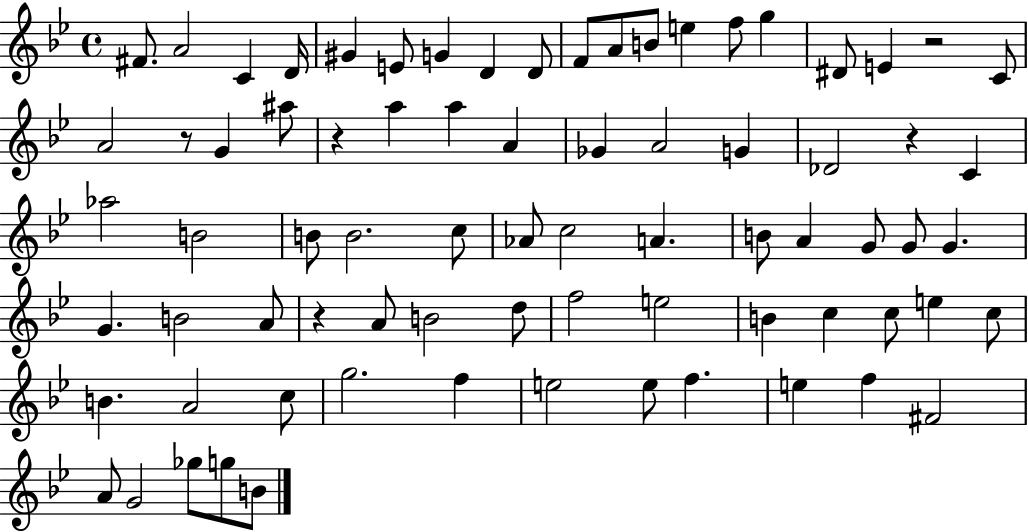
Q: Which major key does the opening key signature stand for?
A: Bb major